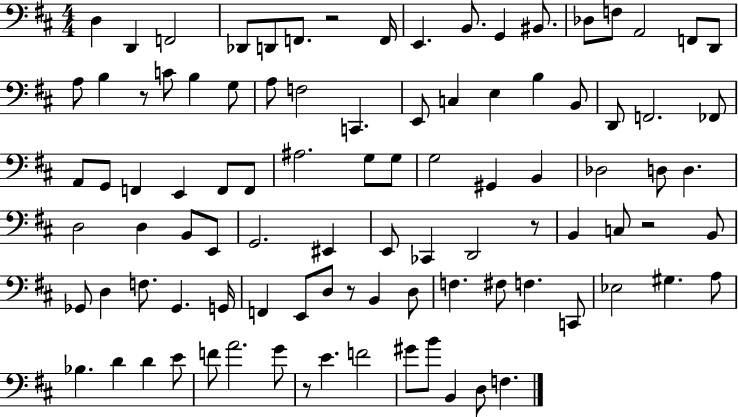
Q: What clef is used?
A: bass